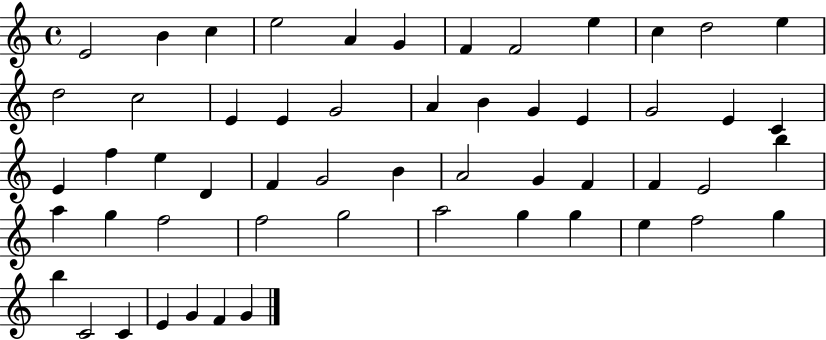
E4/h B4/q C5/q E5/h A4/q G4/q F4/q F4/h E5/q C5/q D5/h E5/q D5/h C5/h E4/q E4/q G4/h A4/q B4/q G4/q E4/q G4/h E4/q C4/q E4/q F5/q E5/q D4/q F4/q G4/h B4/q A4/h G4/q F4/q F4/q E4/h B5/q A5/q G5/q F5/h F5/h G5/h A5/h G5/q G5/q E5/q F5/h G5/q B5/q C4/h C4/q E4/q G4/q F4/q G4/q